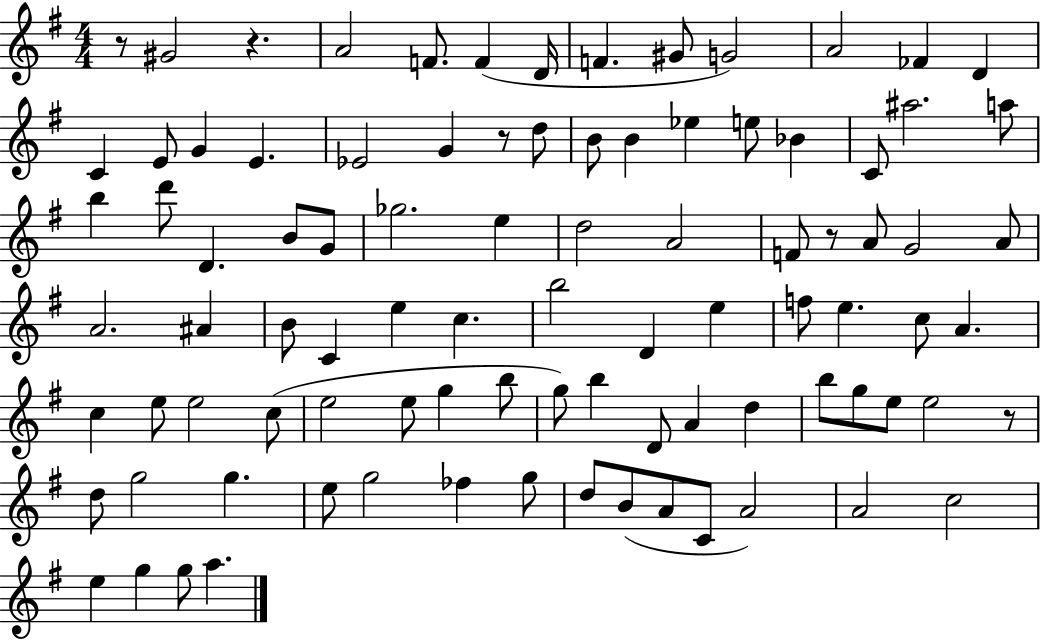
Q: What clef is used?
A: treble